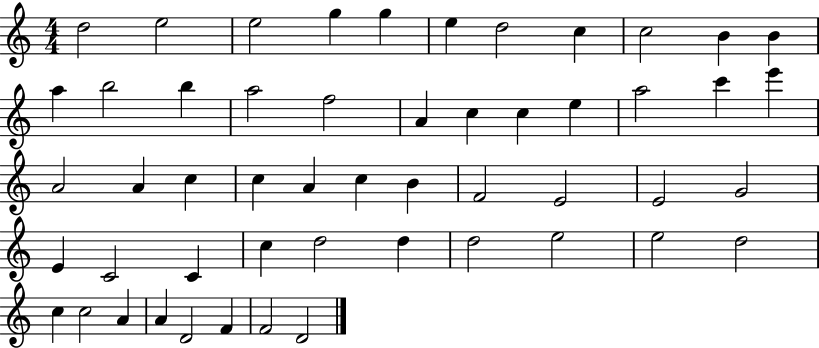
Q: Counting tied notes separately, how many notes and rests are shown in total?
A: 52